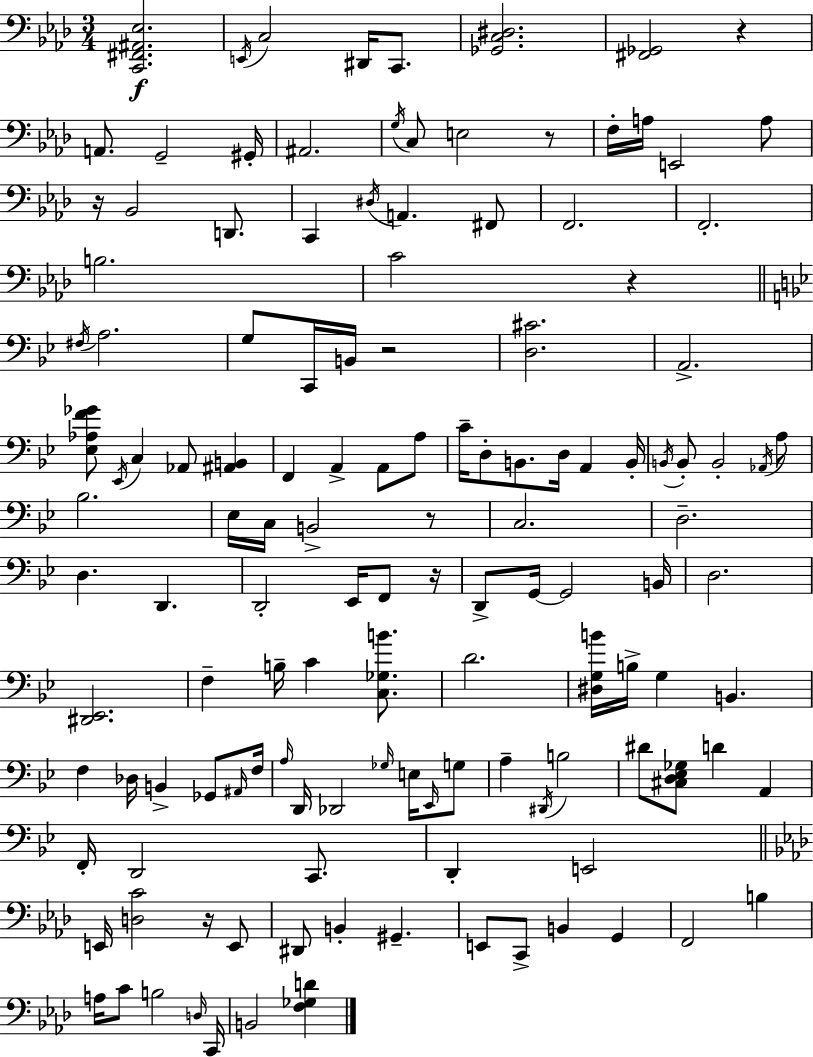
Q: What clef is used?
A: bass